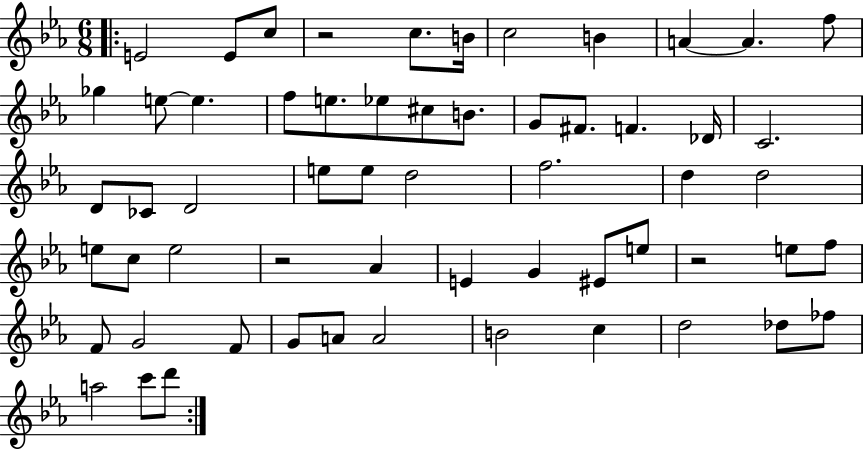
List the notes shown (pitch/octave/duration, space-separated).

E4/h E4/e C5/e R/h C5/e. B4/s C5/h B4/q A4/q A4/q. F5/e Gb5/q E5/e E5/q. F5/e E5/e. Eb5/e C#5/e B4/e. G4/e F#4/e. F4/q. Db4/s C4/h. D4/e Cb4/e D4/h E5/e E5/e D5/h F5/h. D5/q D5/h E5/e C5/e E5/h R/h Ab4/q E4/q G4/q E#4/e E5/e R/h E5/e F5/e F4/e G4/h F4/e G4/e A4/e A4/h B4/h C5/q D5/h Db5/e Fb5/e A5/h C6/e D6/e